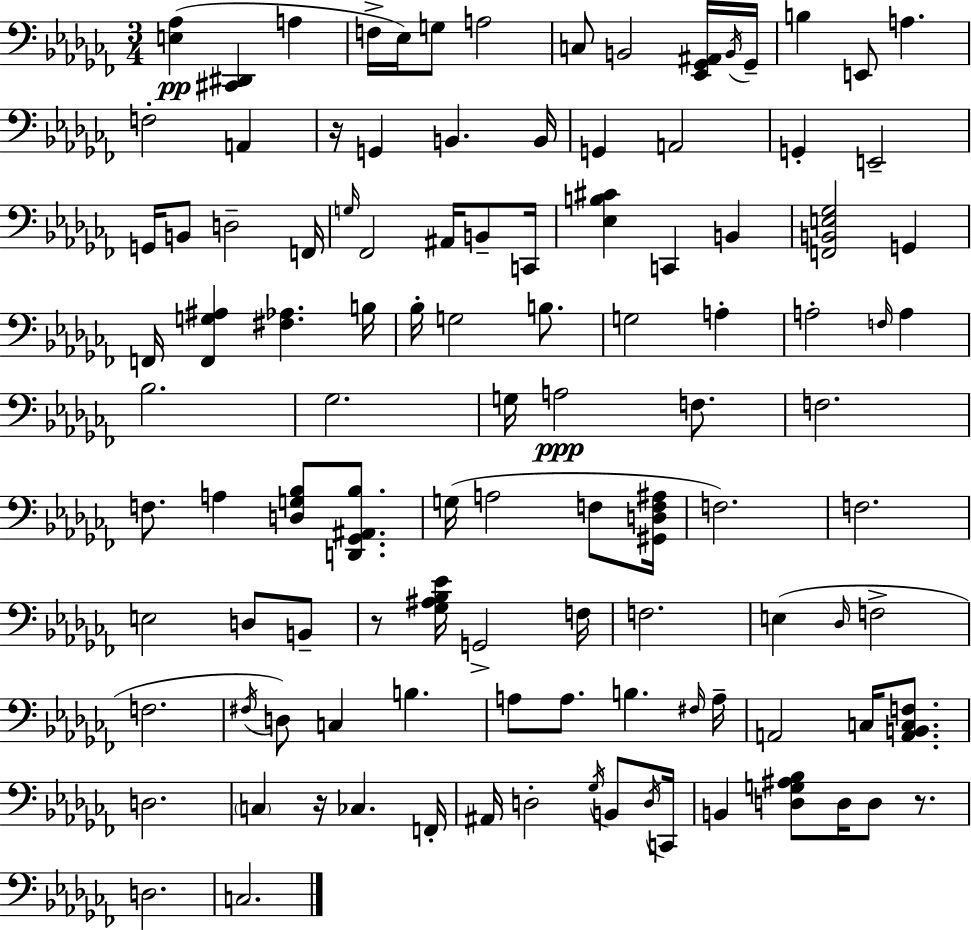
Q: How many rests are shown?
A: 4